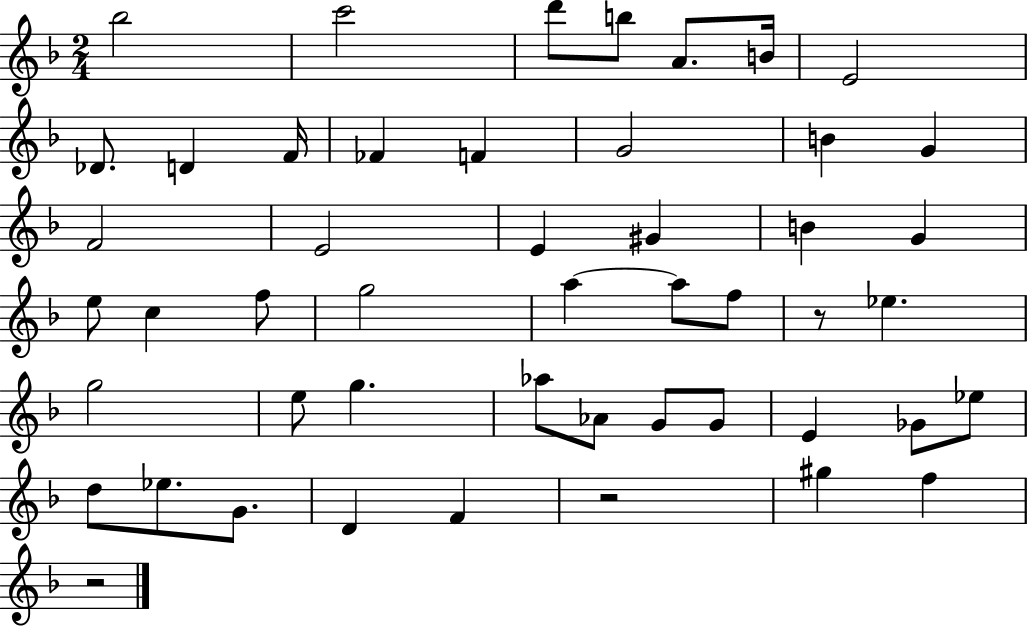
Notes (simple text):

Bb5/h C6/h D6/e B5/e A4/e. B4/s E4/h Db4/e. D4/q F4/s Fb4/q F4/q G4/h B4/q G4/q F4/h E4/h E4/q G#4/q B4/q G4/q E5/e C5/q F5/e G5/h A5/q A5/e F5/e R/e Eb5/q. G5/h E5/e G5/q. Ab5/e Ab4/e G4/e G4/e E4/q Gb4/e Eb5/e D5/e Eb5/e. G4/e. D4/q F4/q R/h G#5/q F5/q R/h